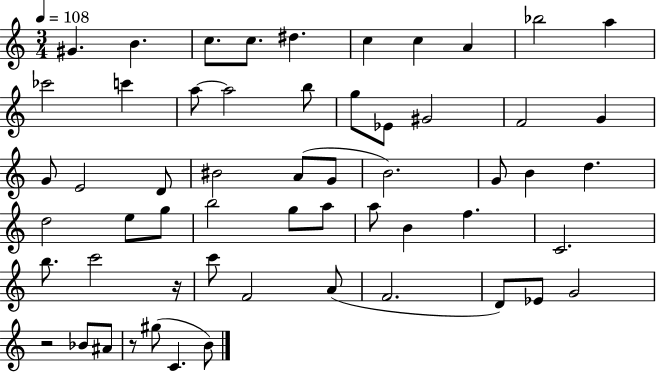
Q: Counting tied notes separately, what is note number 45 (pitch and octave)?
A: A4